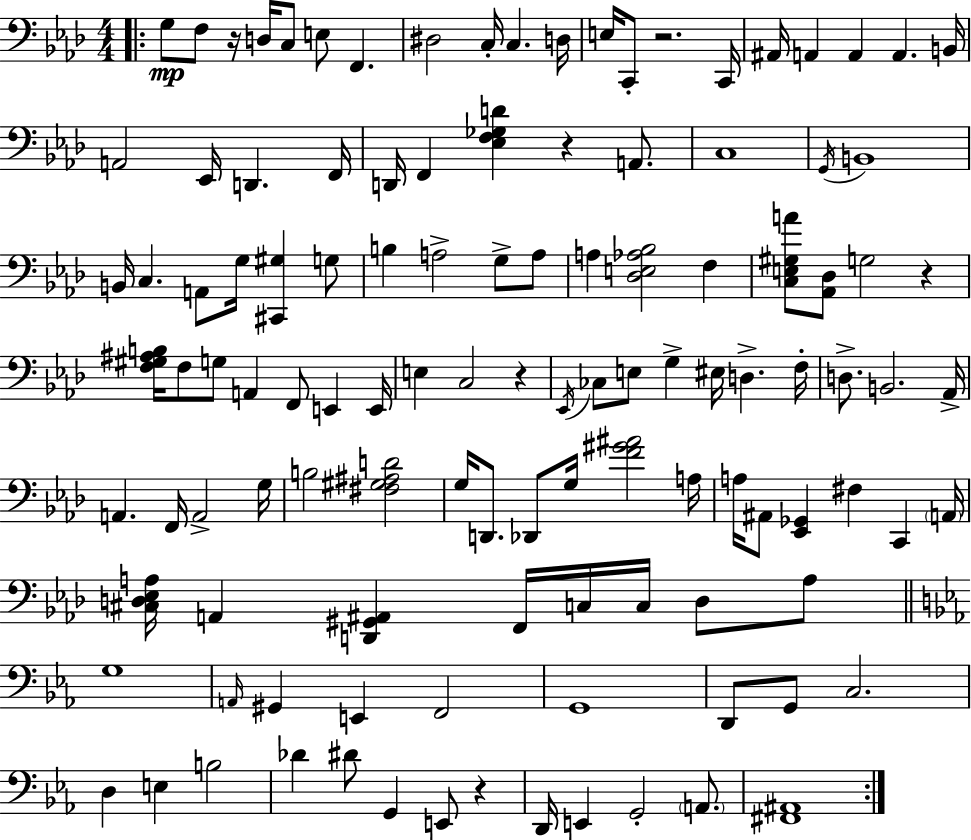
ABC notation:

X:1
T:
M:4/4
L:1/8
K:Fm clef=bass
|: !mp!G, F, z/2 =D,/2 C, =E, F,,3 | ^D,4 .C,/2 C,3 =D,/2 | =E,/2 .C,, z6 C,,/2 | ^A,,/2 =A,,2 =A,,2 =A,,3 =B,,/2 |
=A,,4 E,,/2 =D,,3 F,,/2 | =D,,/2 F,,2 [E,F,_G,=D]2 z2 =A,,3/2 | C,8 | {/G,,/2} =B,,8 |
=B,,/2 C,3 =A,, G,/2 [^C,,^G,]2 =G, | =B,2 !accent!=A,4 !accent!G, =A, | =A,2 [D,=E,_A,B,]4 F,2 | [C,=E,^G,=A] [_A,,D,] =G,4 z2 |
[F,^G,^A,=B,]/2 F, =G, =A,,2 F,, =E,,2 =E,,/2 | =E,2 C,4 z2 | {/E,,/2} _C, =E, !accent!G,2 ^E,/2 !accent!=D,3 .F,/2 | !accent!=D,3/2 =B,,6 !accent!A,,/2 |
=A,,3 F,,/2 !accent!=A,,4 G,/2 | =B,4 [^F,^G,^A,=D]4 | G,/2 =D,,3/2 _D,, G,/2 [F^G^A]4 =A,/2 | =A,/2 ^A,, [E,,_G,,]2 ^F,2 C,,2 =A,,/2 |
[^C,=D,E,=A,]/2 =A,,2 [=D,,^G,,^A,,]2 F,,/2 =C,/2 =C,/2 =D, =A, ||
K:Eb clef=bass
G,8 | {=A,,/2} ^G,,2 =E,,2 F,,4 | G,,8 | D,, G,, C,6 |
D,2 =E,2 =B,4 | _D2 ^D G,,2 =E,, z2 | D,,/2 =E,,2 .G,,4 =A,,3/2 | [^F,,^A,,]8 :|